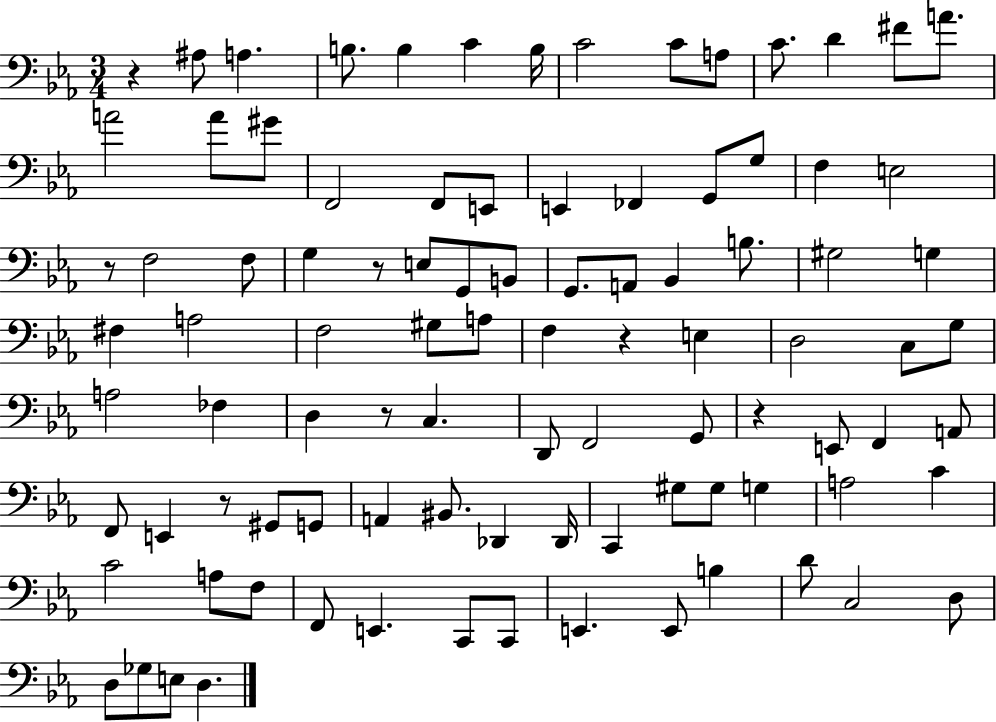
X:1
T:
M:3/4
L:1/8
K:Eb clef=bass
z2 ^A, =A,3 | =B,3/2 =B,2 C2 =B,/2 | C4 C =A, | C3/2 D2 ^F =A3/2 |
=A4 =A ^G | F,,4 F,, =E,, | =E,,2 _F,,2 G,, G, | F,2 =E,4 |
z F,4 F, | G,2 z =E, G,, =B,, | G,,3/2 =A,, B,,2 =B,3/2 | ^G,4 =G,2 |
^F,2 =A,4 | F,4 ^G, =A, | F,2 z2 =E,2 | D,4 C, G, |
=A,4 _F,2 | D,2 z C,3 | D,, F,,4 G,, | z2 =E,, F,,2 =A,, |
F,, =E,,2 z ^G,, =G,, | =A,,2 ^B,,3/2 _D,,2 _D,,/2 | C,,2 ^G, ^G, =G,2 | =A,4 C2 |
C4 =A, F, | F,, =E,,3 C,, C,, | =E,,3 =E,, =B,2 | D C,4 D, |
D, _G, =E, D,3 |]